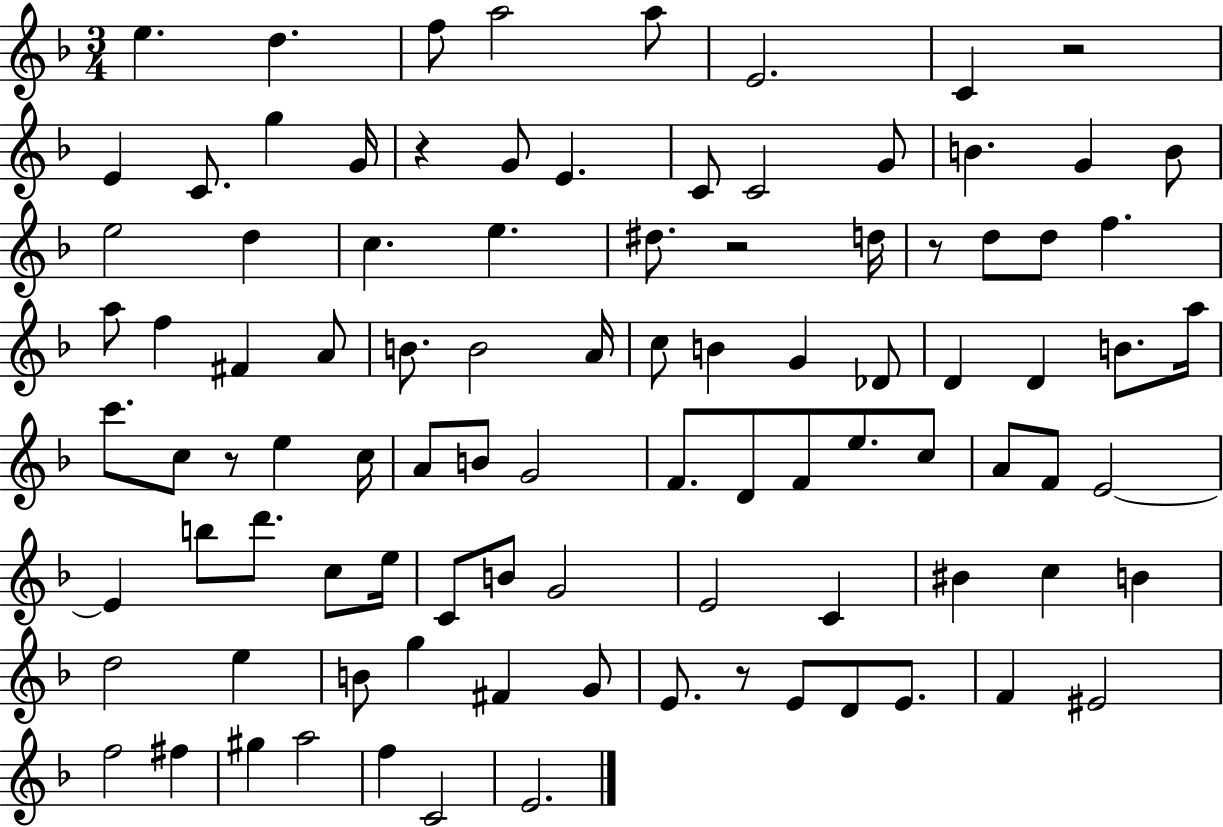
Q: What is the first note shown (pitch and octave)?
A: E5